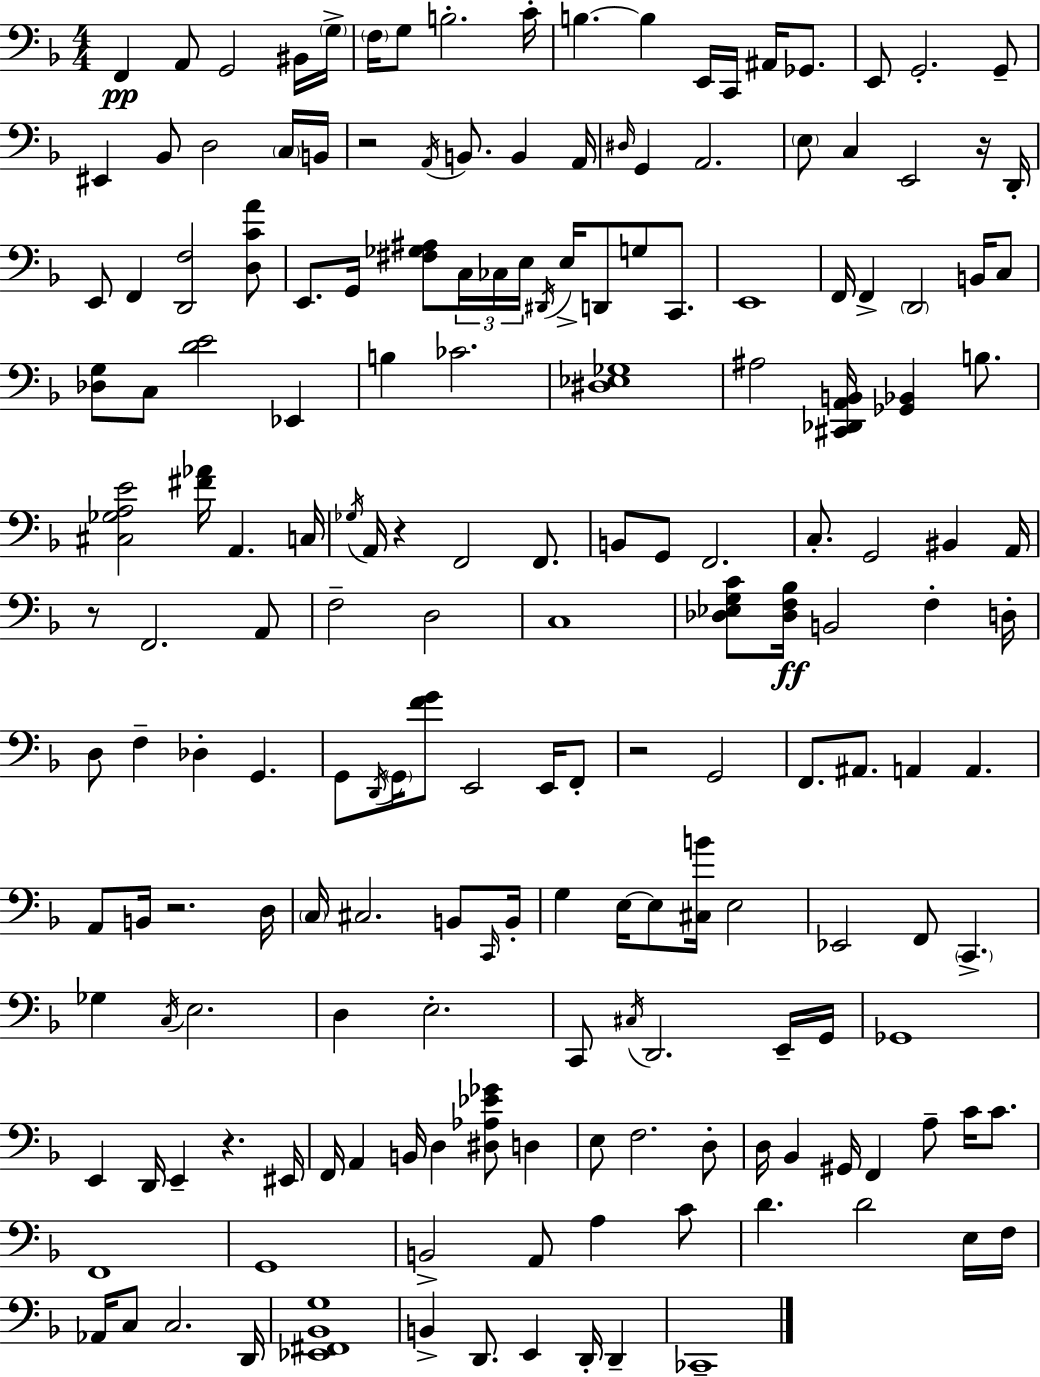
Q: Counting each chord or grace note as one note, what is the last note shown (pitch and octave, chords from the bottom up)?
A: Cb2